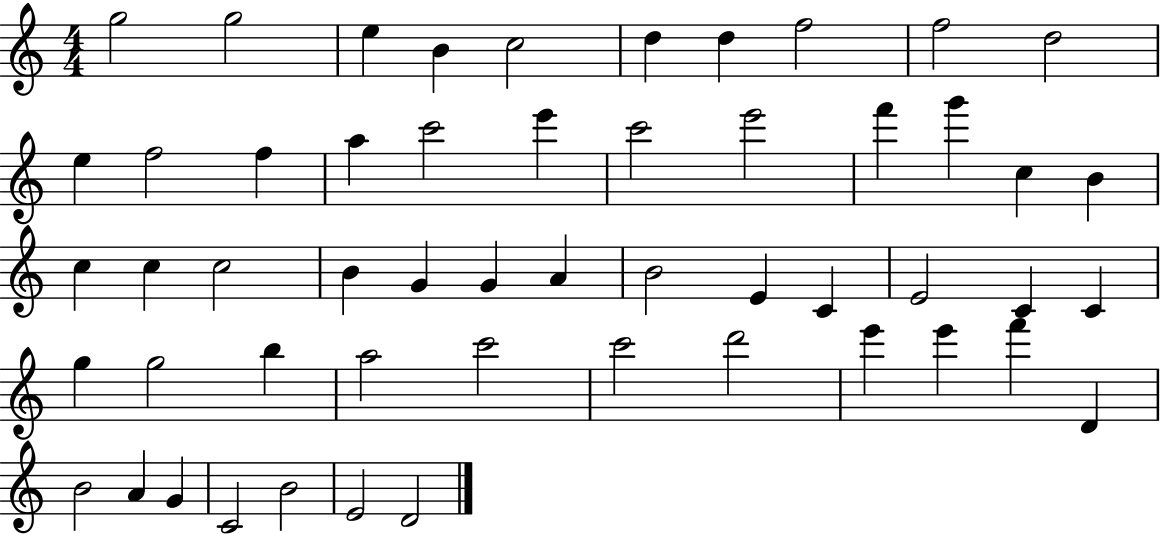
X:1
T:
M:4/4
L:1/8
K:C
g4 g4 | e2 B2 c4 | d2 d2 f4 | f4 d4 |
e2 f4 f2 | a2 c'4 e'2 | c'4 e'4 | f'2 g'2 c2 B2 |
c2 c2 c4 | B2 G2 G2 A2 | B4 E2 C2 | E4 C2 C2 |
g2 g4 b2 | a4 c'4 | c'4 d'4 | e'2 e'2 f'2 D2 |
B4 A2 G2 | C4 B4 | E4 D4 |]